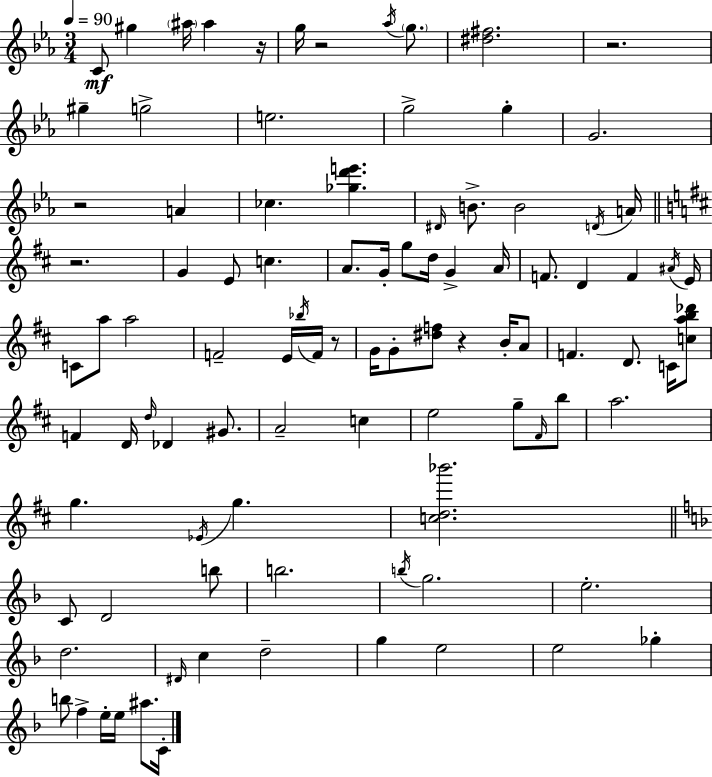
{
  \clef treble
  \numericTimeSignature
  \time 3/4
  \key ees \major
  \tempo 4 = 90
  c'8\mf gis''4 \parenthesize ais''16 ais''4 r16 | g''16 r2 \acciaccatura { aes''16 } \parenthesize g''8. | <dis'' fis''>2. | r2. | \break gis''4-- g''2-> | e''2. | g''2-> g''4-. | g'2. | \break r2 a'4 | ces''4. <ges'' d''' e'''>4. | \grace { dis'16 } b'8.-> b'2 \acciaccatura { d'16 } a'16 | \bar "||" \break \key b \minor r2. | g'4 e'8 c''4. | a'8. g'16-. g''8 d''16 g'4-> a'16 | f'8. d'4 f'4 \acciaccatura { ais'16 } e'16 | \break c'8 a''8 a''2 | f'2-- e'16 \acciaccatura { bes''16 } f'16 r8 | g'16 g'8-. <dis'' f''>8 r4 b'16-. a'8 | f'4. d'8. c'16 <c'' a'' b'' des'''>8 | \break f'4 d'16 \grace { d''16 } des'4 gis'8. | a'2-- c''4 | e''2 g''8-- \grace { fis'16 } b''8 | a''2. | \break g''4. \acciaccatura { ees'16 } g''4. | <c'' d'' bes'''>2. | \bar "||" \break \key f \major c'8 d'2 b''8 | b''2. | \acciaccatura { b''16 } g''2. | e''2.-. | \break d''2. | \grace { dis'16 } c''4 d''2-- | g''4 e''2 | e''2 ges''4-. | \break b''8 f''4-> e''16-. e''16 ais''8. c'16-. | \bar "|."
}